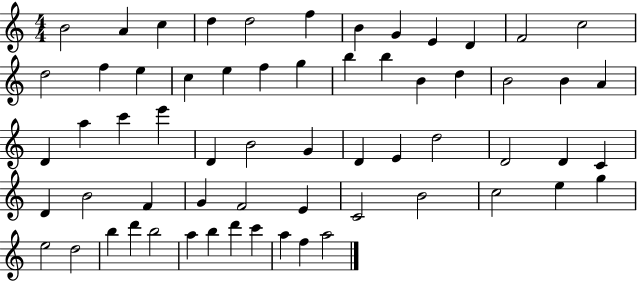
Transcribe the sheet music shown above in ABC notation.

X:1
T:
M:4/4
L:1/8
K:C
B4 A2 c2 | d2 d4 f2 | B2 G2 E2 D2 | F4 c4 |
d4 f2 e2 | c2 e2 f2 g2 | b2 b2 B2 d2 | B4 B2 A2 |
D2 a2 c'2 e'2 | D2 B4 G2 | D2 E2 d4 | D4 D2 C2 |
D2 B4 F2 | G2 F4 E2 | C4 B4 | c4 e2 g2 |
e4 d4 | b2 d'2 b4 | a2 b2 d'2 c'2 | a2 f2 a4 |]